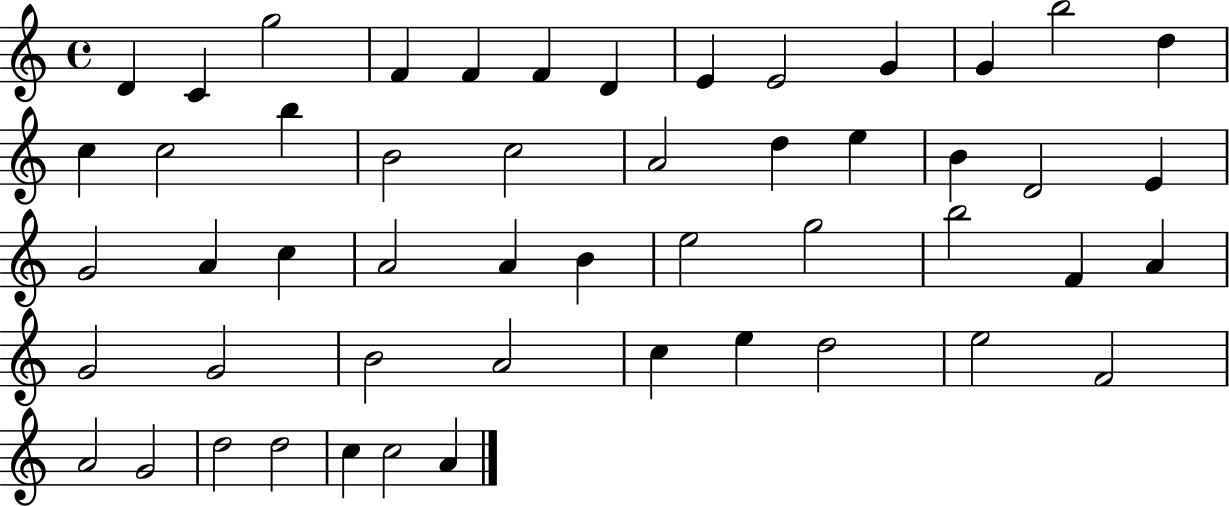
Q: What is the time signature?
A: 4/4